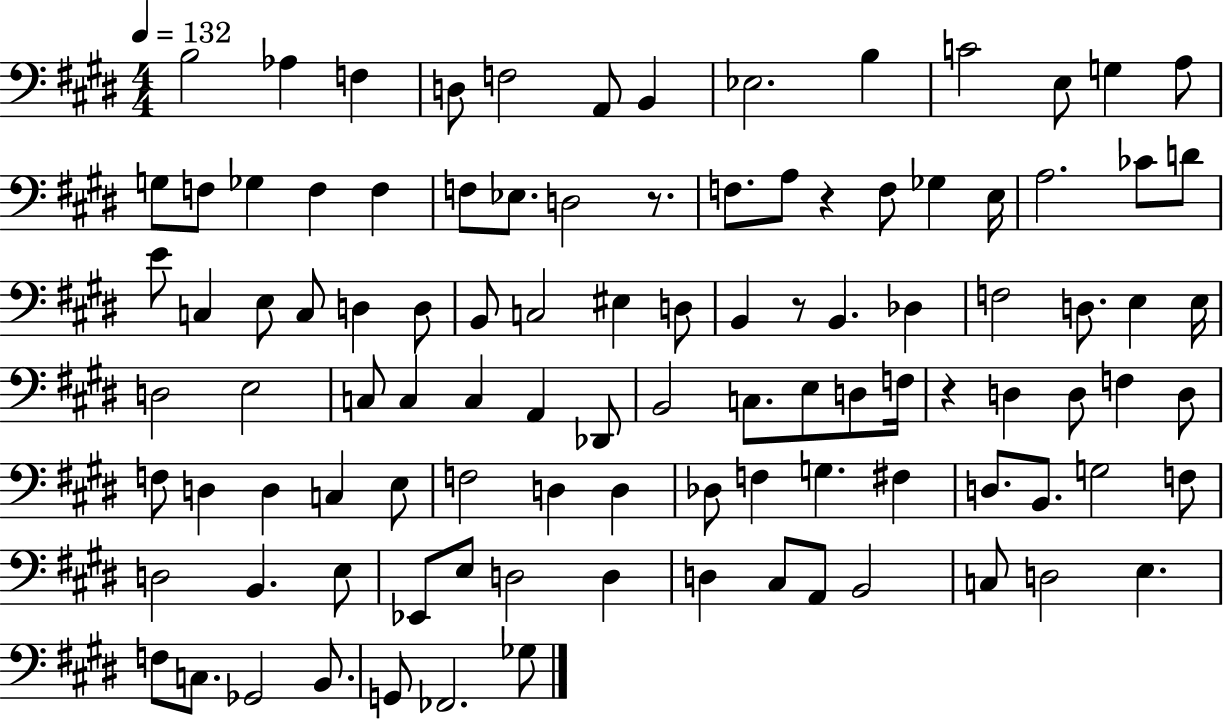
{
  \clef bass
  \numericTimeSignature
  \time 4/4
  \key e \major
  \tempo 4 = 132
  b2 aes4 f4 | d8 f2 a,8 b,4 | ees2. b4 | c'2 e8 g4 a8 | \break g8 f8 ges4 f4 f4 | f8 ees8. d2 r8. | f8. a8 r4 f8 ges4 e16 | a2. ces'8 d'8 | \break e'8 c4 e8 c8 d4 d8 | b,8 c2 eis4 d8 | b,4 r8 b,4. des4 | f2 d8. e4 e16 | \break d2 e2 | c8 c4 c4 a,4 des,8 | b,2 c8. e8 d8 f16 | r4 d4 d8 f4 d8 | \break f8 d4 d4 c4 e8 | f2 d4 d4 | des8 f4 g4. fis4 | d8. b,8. g2 f8 | \break d2 b,4. e8 | ees,8 e8 d2 d4 | d4 cis8 a,8 b,2 | c8 d2 e4. | \break f8 c8. ges,2 b,8. | g,8 fes,2. ges8 | \bar "|."
}